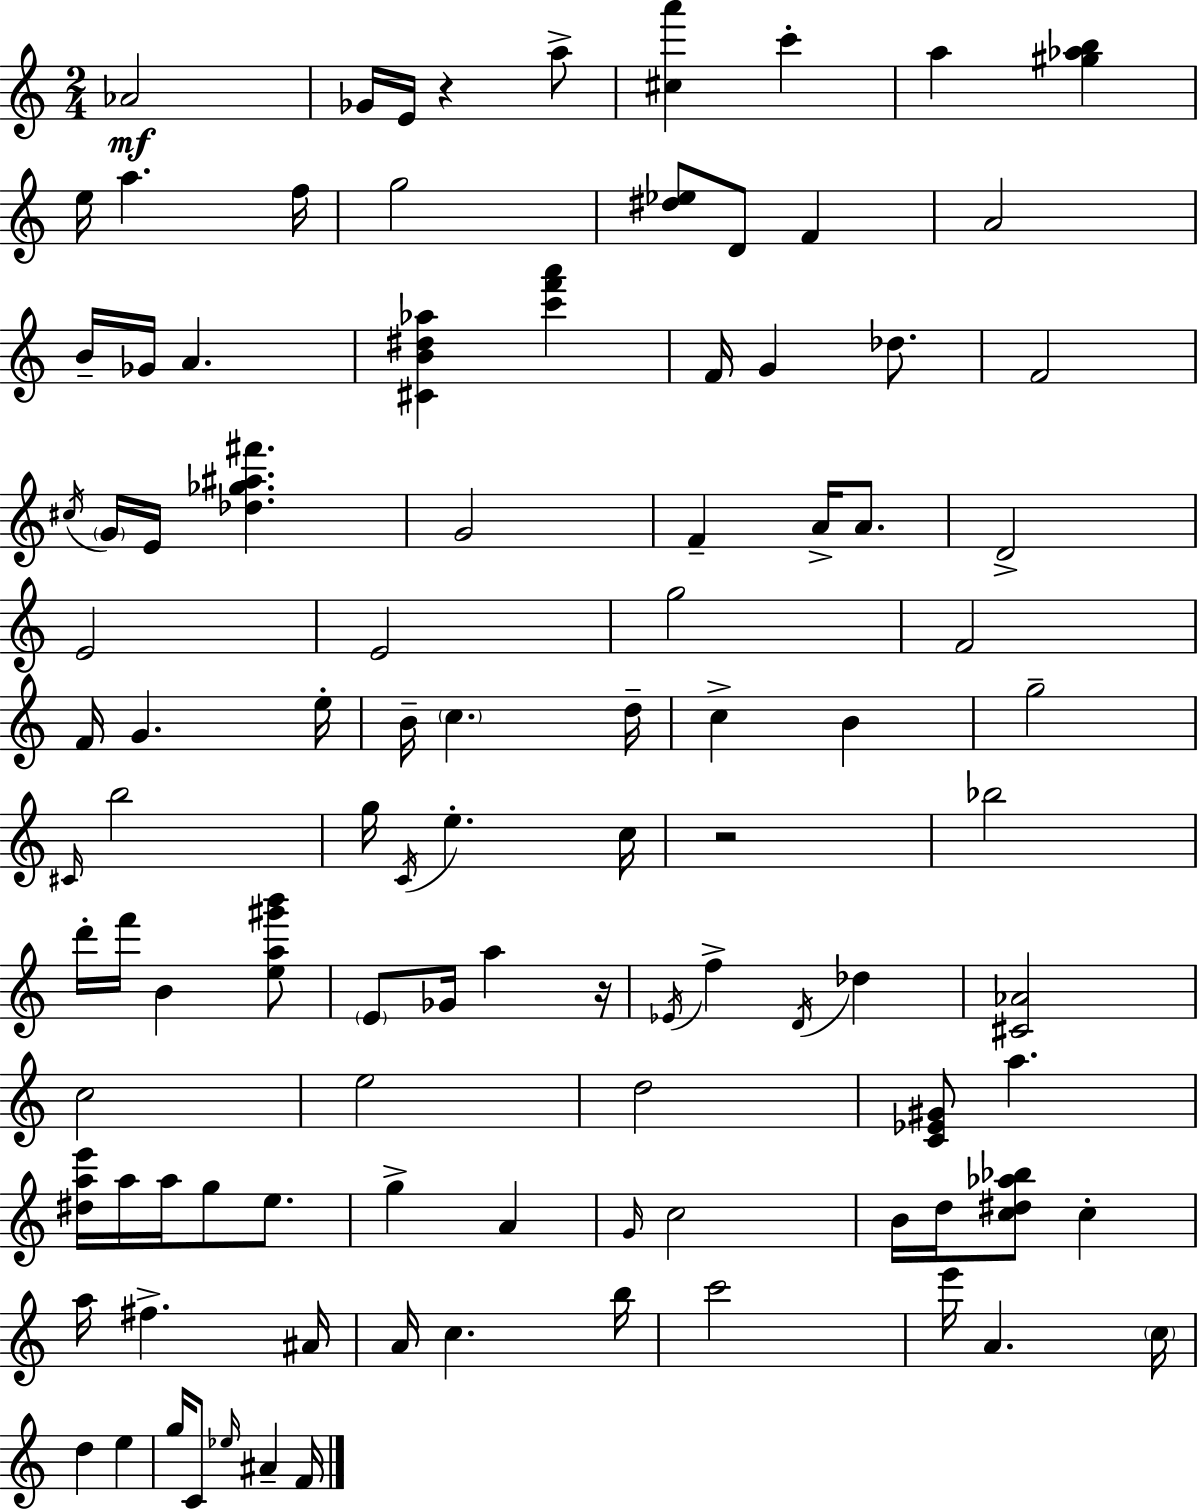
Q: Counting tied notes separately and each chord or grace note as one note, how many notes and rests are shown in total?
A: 104